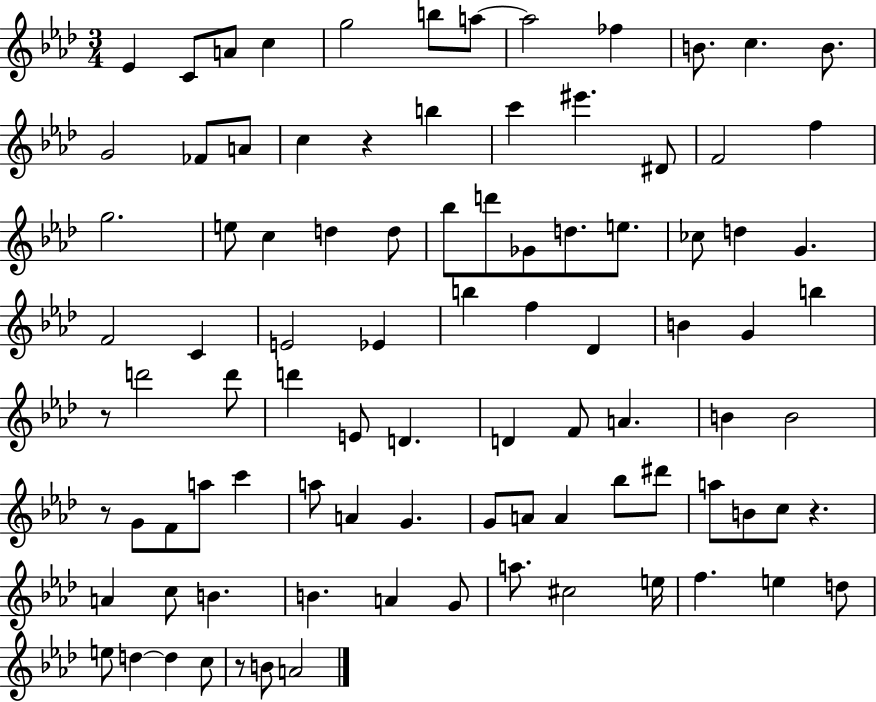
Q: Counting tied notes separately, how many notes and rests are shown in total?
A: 93